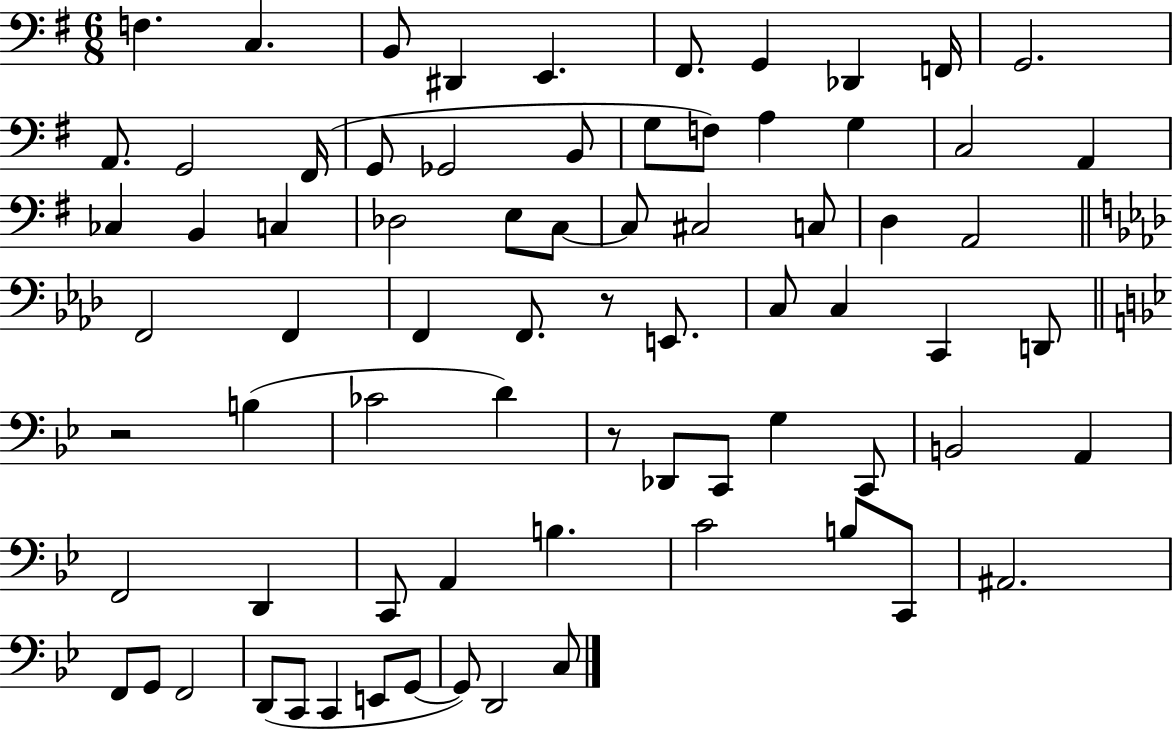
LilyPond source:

{
  \clef bass
  \numericTimeSignature
  \time 6/8
  \key g \major
  f4. c4. | b,8 dis,4 e,4. | fis,8. g,4 des,4 f,16 | g,2. | \break a,8. g,2 fis,16( | g,8 ges,2 b,8 | g8 f8) a4 g4 | c2 a,4 | \break ces4 b,4 c4 | des2 e8 c8~ | c8 cis2 c8 | d4 a,2 | \break \bar "||" \break \key aes \major f,2 f,4 | f,4 f,8. r8 e,8. | c8 c4 c,4 d,8 | \bar "||" \break \key bes \major r2 b4( | ces'2 d'4) | r8 des,8 c,8 g4 c,8 | b,2 a,4 | \break f,2 d,4 | c,8 a,4 b4. | c'2 b8 c,8 | ais,2. | \break f,8 g,8 f,2 | d,8( c,8 c,4 e,8 g,8~ | g,8) d,2 c8 | \bar "|."
}